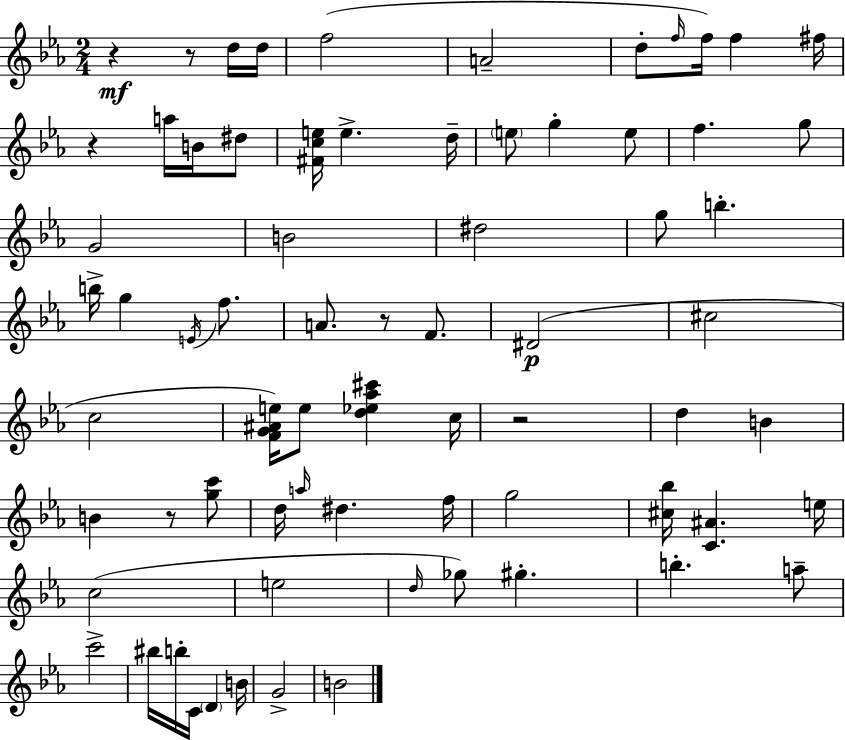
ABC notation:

X:1
T:
M:2/4
L:1/8
K:Eb
!mf!z2 z d/2 d/2 | (f4 | !tenuto!=A4 | .d {f/2} f/2) f2 ^f/2 |
z2 =a/2 =B/2 ^d | [^Fc=e]/2 !accent!=e3 !tenuto!d/2 | =e .g2 =e | f3 g |
G4 | =B4 | ^d4 | g .=b3 |
!accent!=b/2 g2 {/=E/2} f3/2 | =A3/2 z F3/2 | (!p!^D4 | ^c4 |
c4 | [FG^A=e]/2) =e [d_e_a^c']2 =c/2 | z4 | d2 =B2 |
=B2 z [gc'] | d/2 {=a/2} ^d3 f/2 | g4 | [^cb]/2 [=C^A]3 =e/2 |
(c4 | =e4 | {d/2} _g) .^g3 | .=b3 !tenuto!=a |
!accent!c'4 | ^b/2 .=b/2 C/2 D2 =B/2 | !accent!G4 | =B4 |]